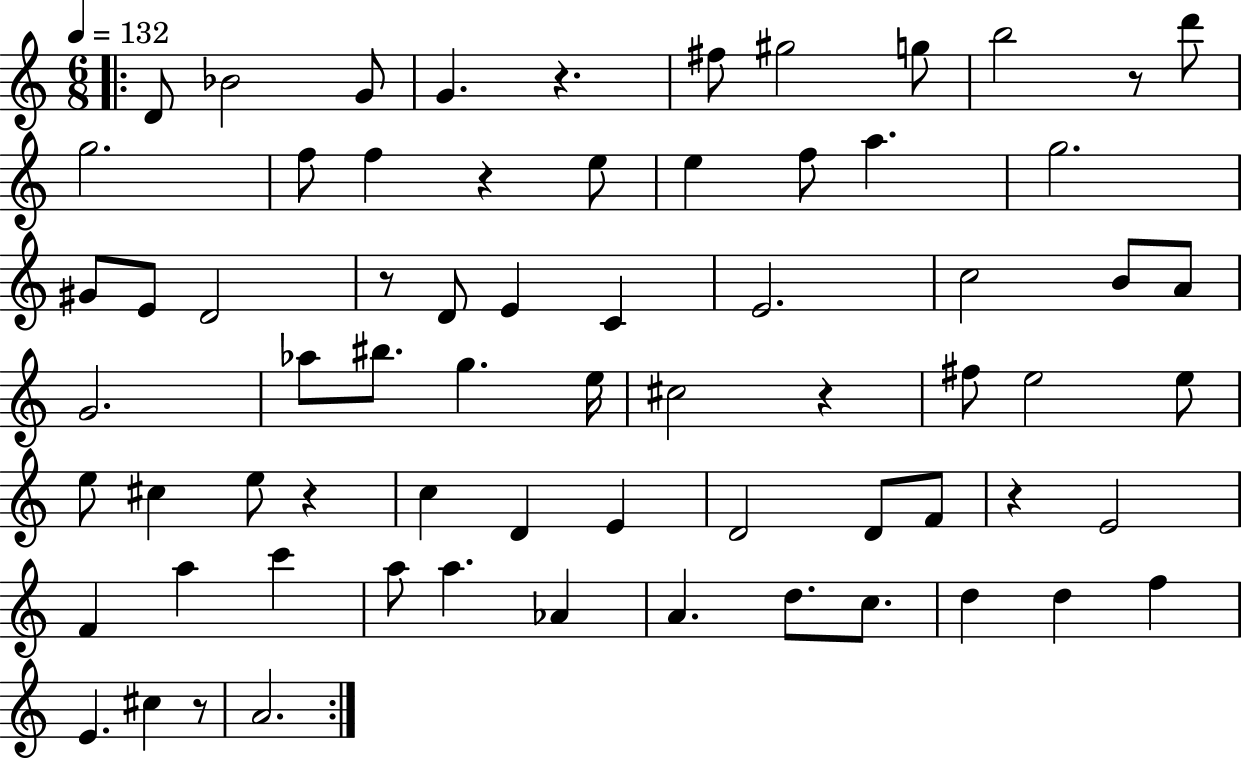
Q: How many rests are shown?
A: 8